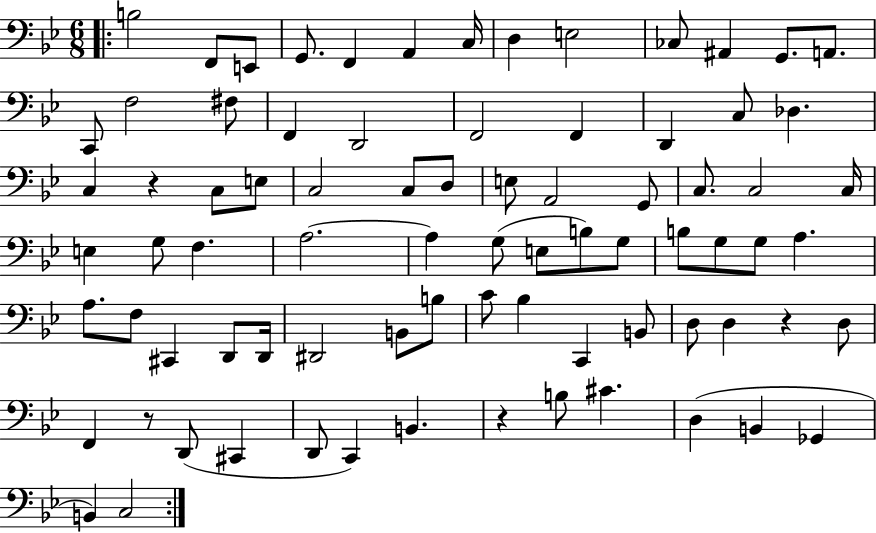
{
  \clef bass
  \numericTimeSignature
  \time 6/8
  \key bes \major
  \repeat volta 2 { \bar ".|:" b2 f,8 e,8 | g,8. f,4 a,4 c16 | d4 e2 | ces8 ais,4 g,8. a,8. | \break c,8 f2 fis8 | f,4 d,2 | f,2 f,4 | d,4 c8 des4. | \break c4 r4 c8 e8 | c2 c8 d8 | e8 a,2 g,8 | c8. c2 c16 | \break e4 g8 f4. | a2.~ | a4 g8( e8 b8) g8 | b8 g8 g8 a4. | \break a8. f8 cis,4 d,8 d,16 | dis,2 b,8 b8 | c'8 bes4 c,4 b,8 | d8 d4 r4 d8 | \break f,4 r8 d,8( cis,4 | d,8 c,4) b,4. | r4 b8 cis'4. | d4( b,4 ges,4 | \break b,4) c2 | }
}